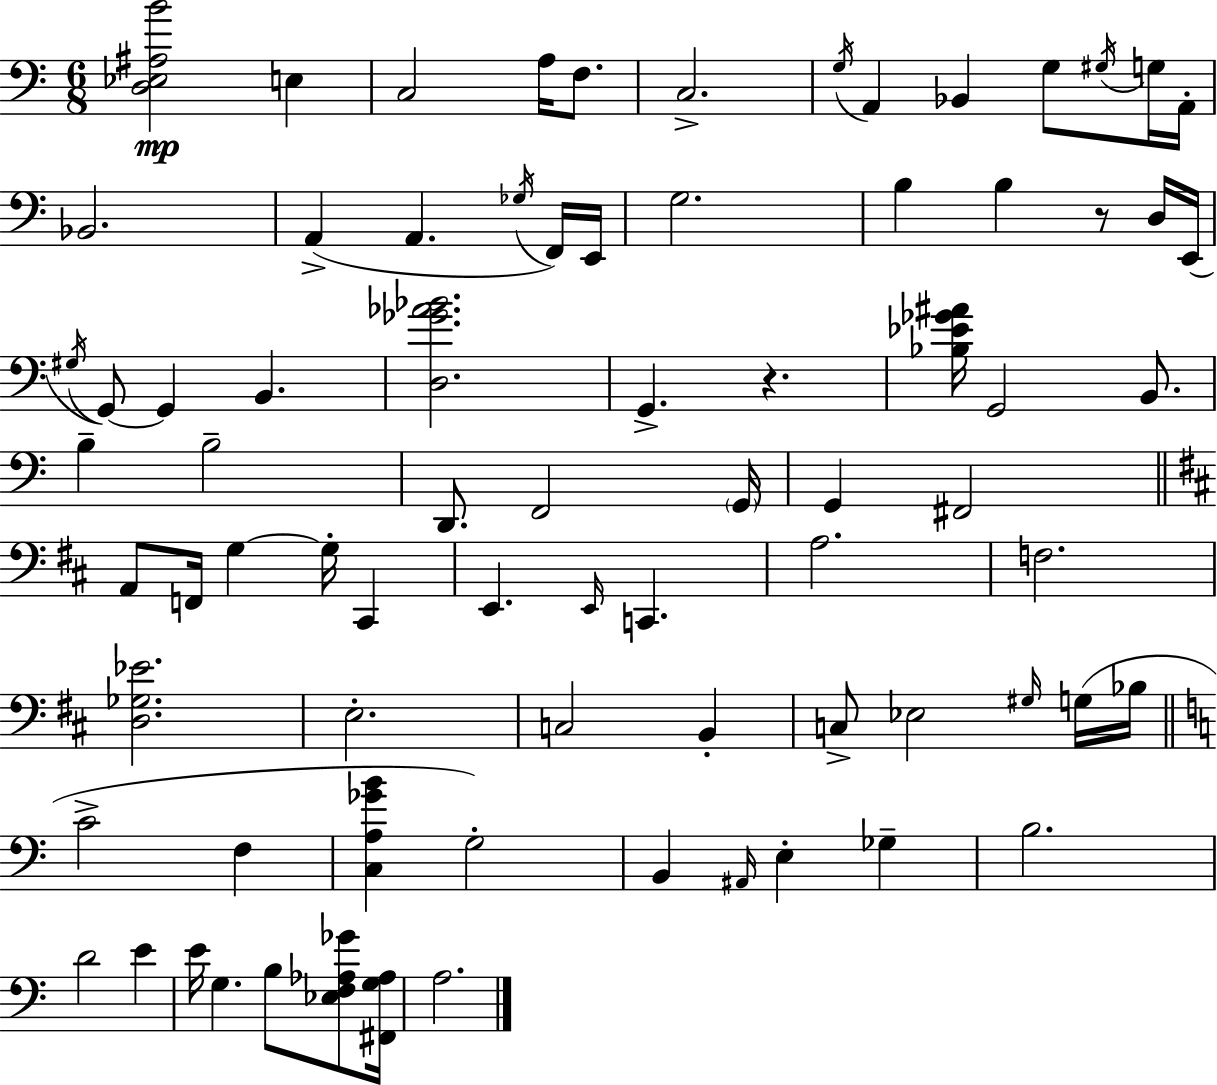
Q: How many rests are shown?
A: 2